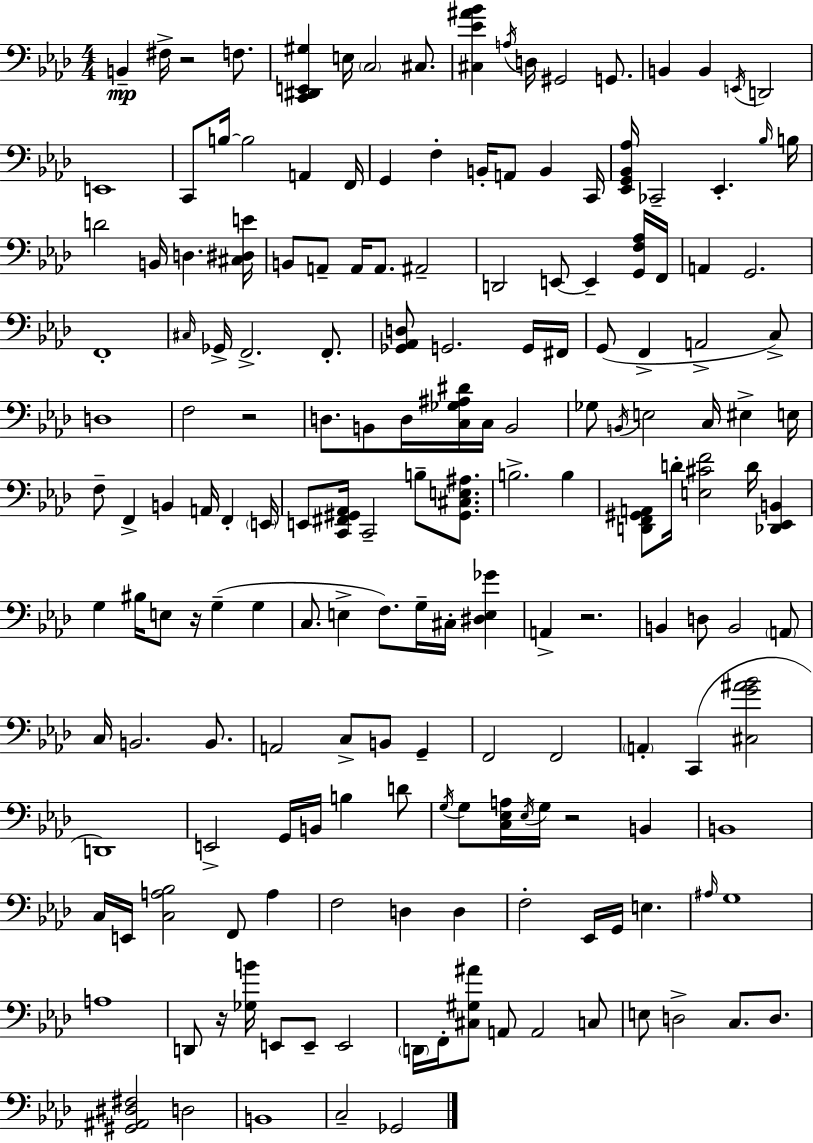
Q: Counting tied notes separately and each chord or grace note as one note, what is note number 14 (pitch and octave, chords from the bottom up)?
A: B2